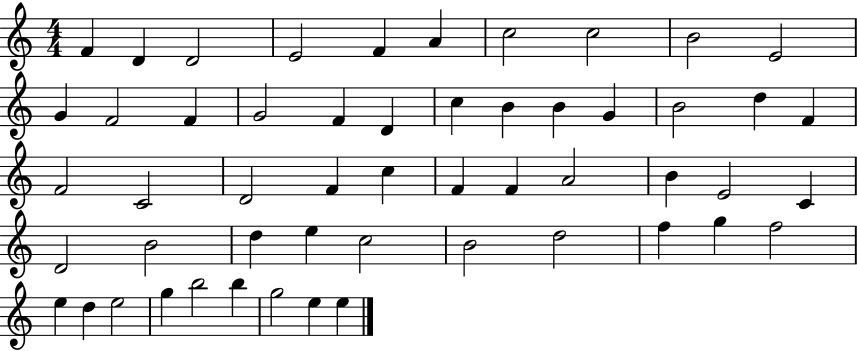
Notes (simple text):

F4/q D4/q D4/h E4/h F4/q A4/q C5/h C5/h B4/h E4/h G4/q F4/h F4/q G4/h F4/q D4/q C5/q B4/q B4/q G4/q B4/h D5/q F4/q F4/h C4/h D4/h F4/q C5/q F4/q F4/q A4/h B4/q E4/h C4/q D4/h B4/h D5/q E5/q C5/h B4/h D5/h F5/q G5/q F5/h E5/q D5/q E5/h G5/q B5/h B5/q G5/h E5/q E5/q